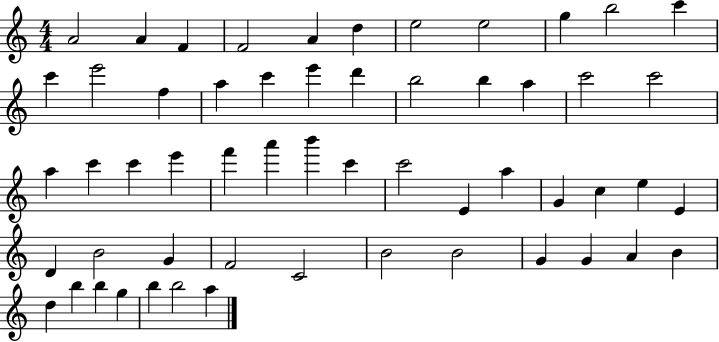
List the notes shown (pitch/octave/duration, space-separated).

A4/h A4/q F4/q F4/h A4/q D5/q E5/h E5/h G5/q B5/h C6/q C6/q E6/h F5/q A5/q C6/q E6/q D6/q B5/h B5/q A5/q C6/h C6/h A5/q C6/q C6/q E6/q F6/q A6/q B6/q C6/q C6/h E4/q A5/q G4/q C5/q E5/q E4/q D4/q B4/h G4/q F4/h C4/h B4/h B4/h G4/q G4/q A4/q B4/q D5/q B5/q B5/q G5/q B5/q B5/h A5/q